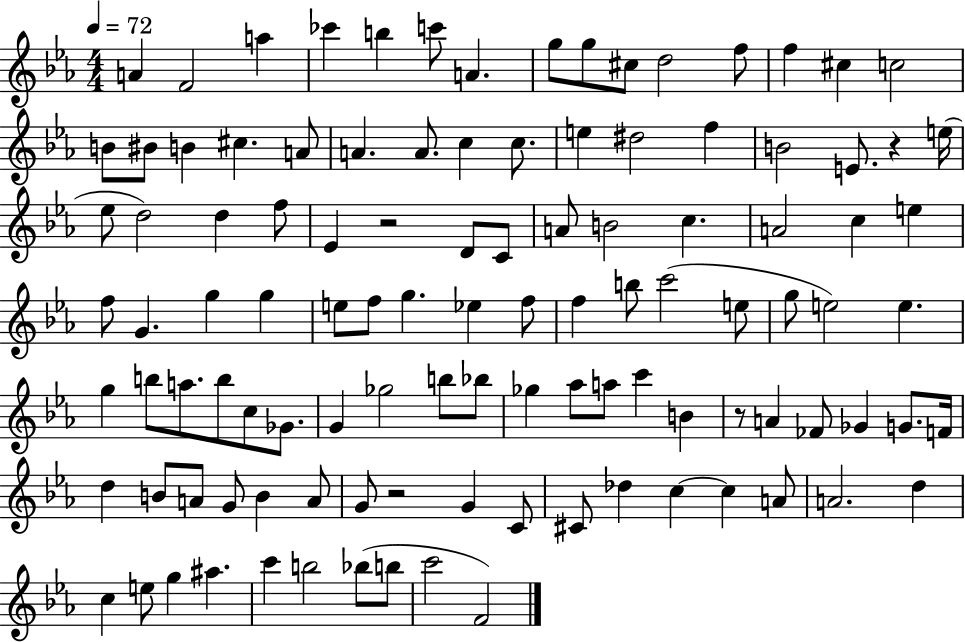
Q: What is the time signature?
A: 4/4